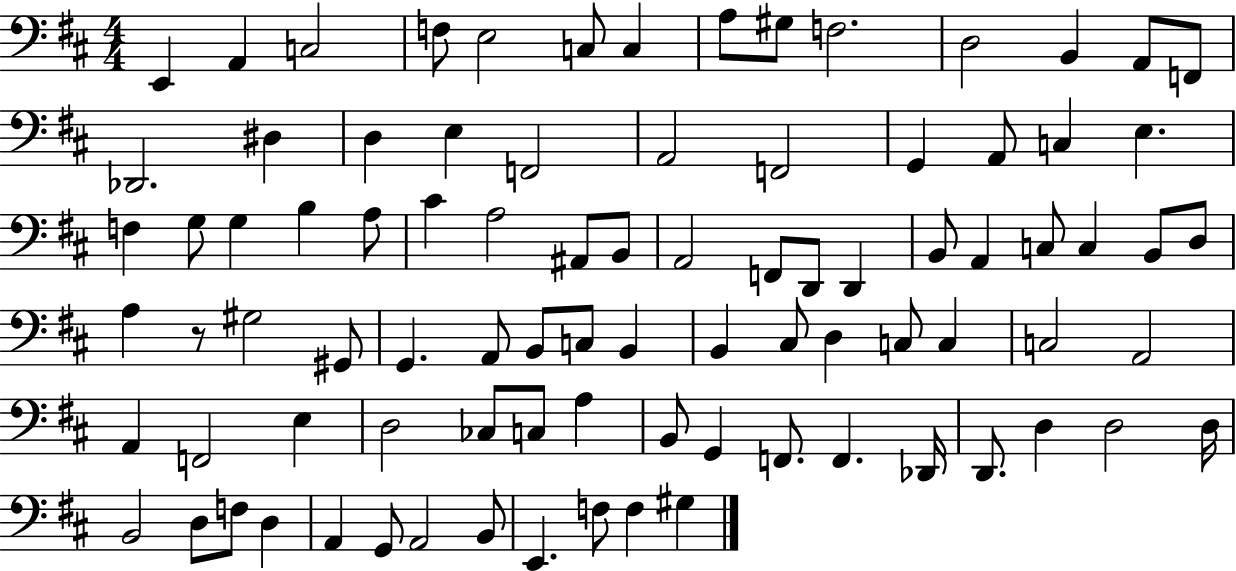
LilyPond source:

{
  \clef bass
  \numericTimeSignature
  \time 4/4
  \key d \major
  e,4 a,4 c2 | f8 e2 c8 c4 | a8 gis8 f2. | d2 b,4 a,8 f,8 | \break des,2. dis4 | d4 e4 f,2 | a,2 f,2 | g,4 a,8 c4 e4. | \break f4 g8 g4 b4 a8 | cis'4 a2 ais,8 b,8 | a,2 f,8 d,8 d,4 | b,8 a,4 c8 c4 b,8 d8 | \break a4 r8 gis2 gis,8 | g,4. a,8 b,8 c8 b,4 | b,4 cis8 d4 c8 c4 | c2 a,2 | \break a,4 f,2 e4 | d2 ces8 c8 a4 | b,8 g,4 f,8. f,4. des,16 | d,8. d4 d2 d16 | \break b,2 d8 f8 d4 | a,4 g,8 a,2 b,8 | e,4. f8 f4 gis4 | \bar "|."
}